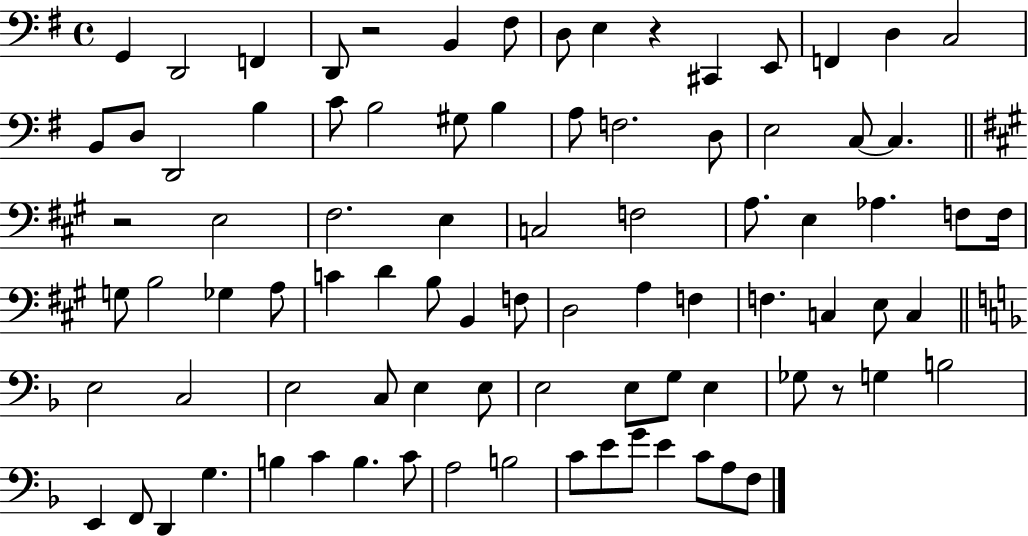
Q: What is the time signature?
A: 4/4